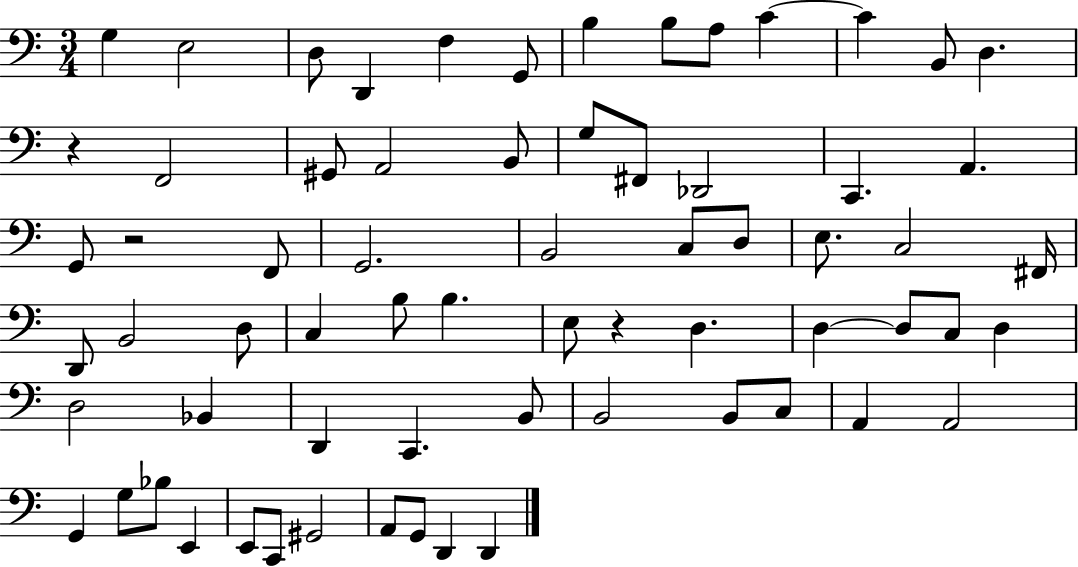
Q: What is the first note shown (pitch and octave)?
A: G3